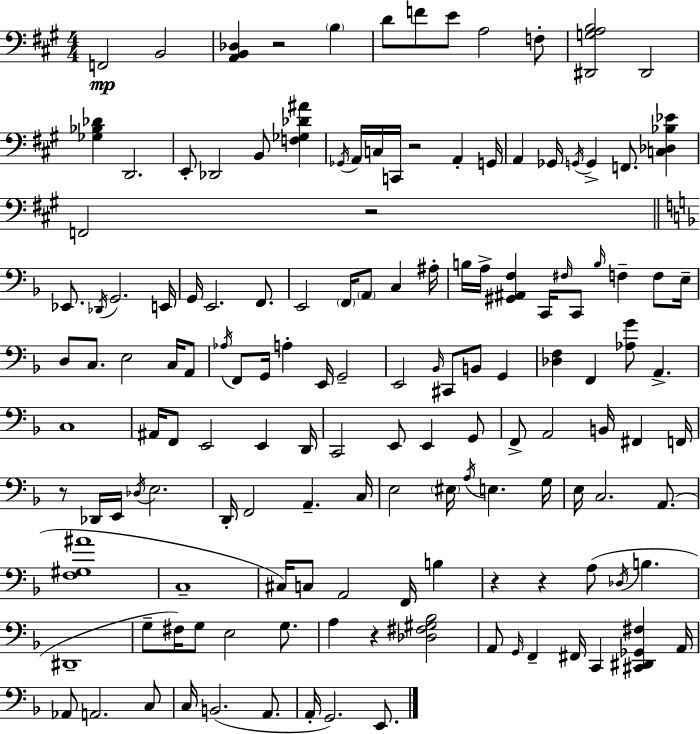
F2/h B2/h [A2,B2,Db3]/q R/h B3/q D4/e F4/e E4/e A3/h F3/e [D#2,G3,A3,B3]/h D#2/h [Gb3,Bb3,Db4]/q D2/h. E2/e Db2/h B2/e [F3,Gb3,Db4,A#4]/q {Gb2/s} A2/s C3/s C2/s R/h A2/q G2/s A2/q Gb2/s {G2/s} G2/q F2/e. [C3,Db3,Bb3,Eb4]/q F2/h R/h Eb2/e. {Db2/s} G2/h. E2/s G2/s E2/h. F2/e. E2/h F2/s A2/e C3/q A#3/s B3/s A3/s [G#2,A#2,F3]/q C2/s {F#3/s} C2/e {B3/s} F3/q F3/e E3/s D3/e C3/e. E3/h C3/s A2/e {Ab3/s} F2/e G2/s A3/q E2/s G2/h E2/h {Bb2/s} C#2/e B2/e G2/q [Db3,F3]/q F2/q [Ab3,G4]/e A2/q. C3/w A#2/s F2/e E2/h E2/q D2/s C2/h E2/e E2/q G2/e F2/e A2/h B2/s F#2/q F2/s R/e Db2/s E2/s {Db3/s} E3/h. D2/s F2/h A2/q. C3/s E3/h E#3/s {A3/s} E3/q. G3/s E3/s C3/h. A2/e. [F3,G#3,A#4]/w C3/w C#3/s C3/e A2/h F2/s B3/q R/q R/q A3/e {Db3/s} B3/q. D#2/w G3/e F#3/s G3/e E3/h G3/e. A3/q R/q [Db3,F#3,G#3,Bb3]/h A2/e {G2/s} F2/q F#2/s C2/q [C#2,D#2,Gb2,F#3]/q A2/s Ab2/e A2/h. C3/e C3/s B2/h. A2/e. A2/s G2/h. E2/e.